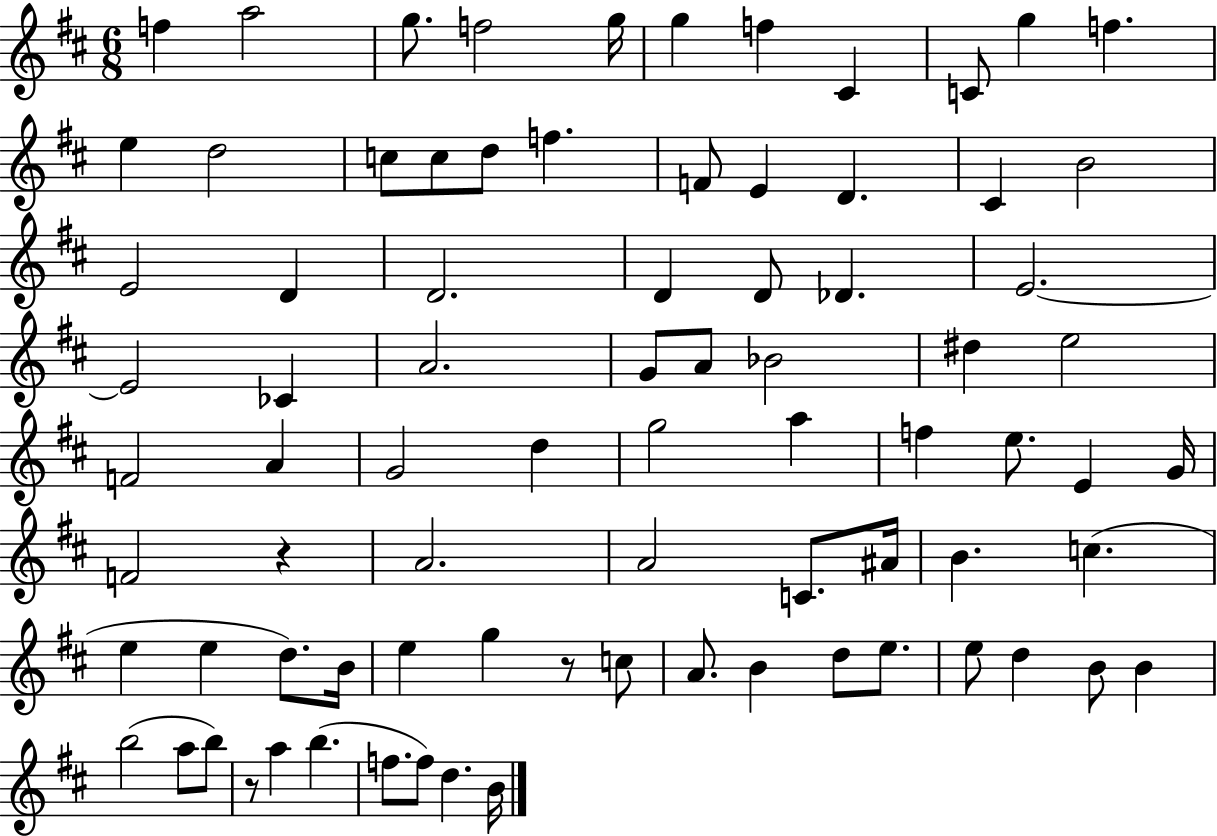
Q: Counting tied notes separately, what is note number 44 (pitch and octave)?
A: F5